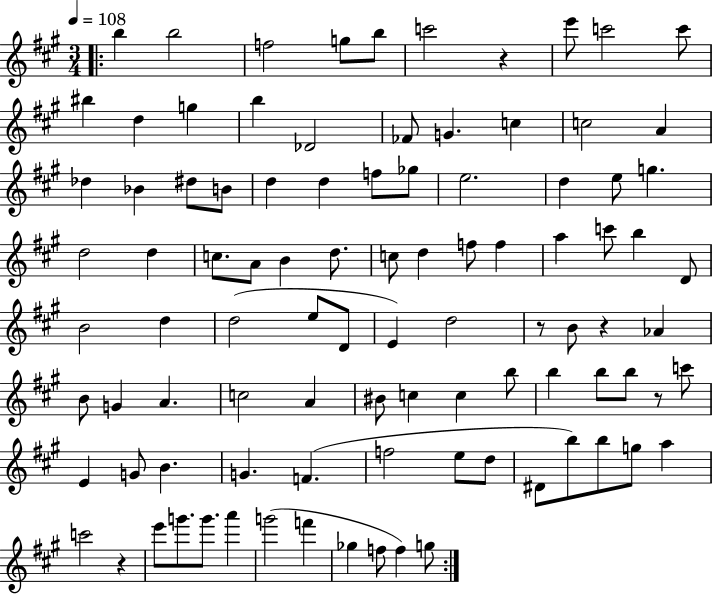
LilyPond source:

{
  \clef treble
  \numericTimeSignature
  \time 3/4
  \key a \major
  \tempo 4 = 108
  \repeat volta 2 { \bar ".|:" b''4 b''2 | f''2 g''8 b''8 | c'''2 r4 | e'''8 c'''2 c'''8 | \break bis''4 d''4 g''4 | b''4 des'2 | fes'8 g'4. c''4 | c''2 a'4 | \break des''4 bes'4 dis''8 b'8 | d''4 d''4 f''8 ges''8 | e''2. | d''4 e''8 g''4. | \break d''2 d''4 | c''8. a'8 b'4 d''8. | c''8 d''4 f''8 f''4 | a''4 c'''8 b''4 d'8 | \break b'2 d''4 | d''2( e''8 d'8 | e'4) d''2 | r8 b'8 r4 aes'4 | \break b'8 g'4 a'4. | c''2 a'4 | bis'8 c''4 c''4 b''8 | b''4 b''8 b''8 r8 c'''8 | \break e'4 g'8 b'4. | g'4. f'4.( | f''2 e''8 d''8 | dis'8 b''8) b''8 g''8 a''4 | \break c'''2 r4 | e'''8 g'''8. g'''8. a'''4 | g'''2( f'''4 | ges''4 f''8 f''4) g''8 | \break }
}